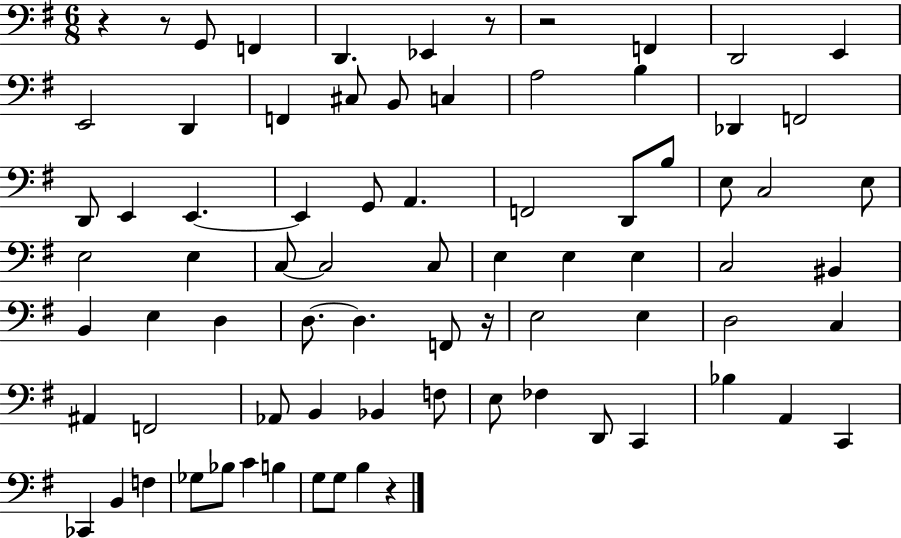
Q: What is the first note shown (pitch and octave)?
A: G2